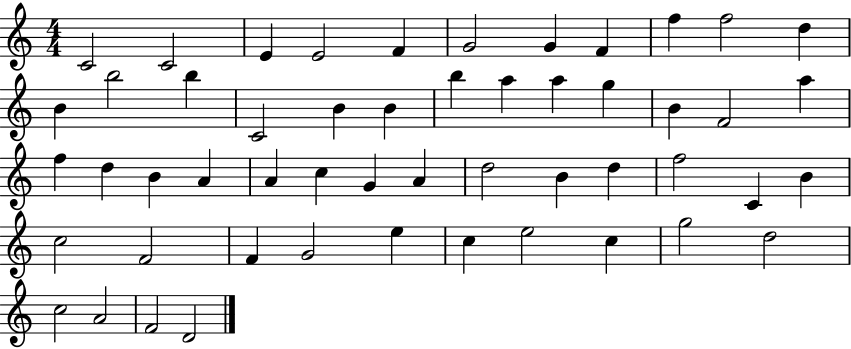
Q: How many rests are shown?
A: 0